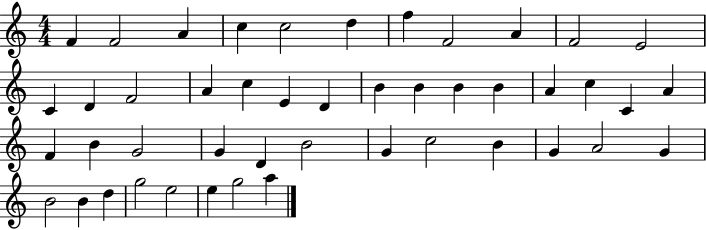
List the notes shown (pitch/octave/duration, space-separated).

F4/q F4/h A4/q C5/q C5/h D5/q F5/q F4/h A4/q F4/h E4/h C4/q D4/q F4/h A4/q C5/q E4/q D4/q B4/q B4/q B4/q B4/q A4/q C5/q C4/q A4/q F4/q B4/q G4/h G4/q D4/q B4/h G4/q C5/h B4/q G4/q A4/h G4/q B4/h B4/q D5/q G5/h E5/h E5/q G5/h A5/q